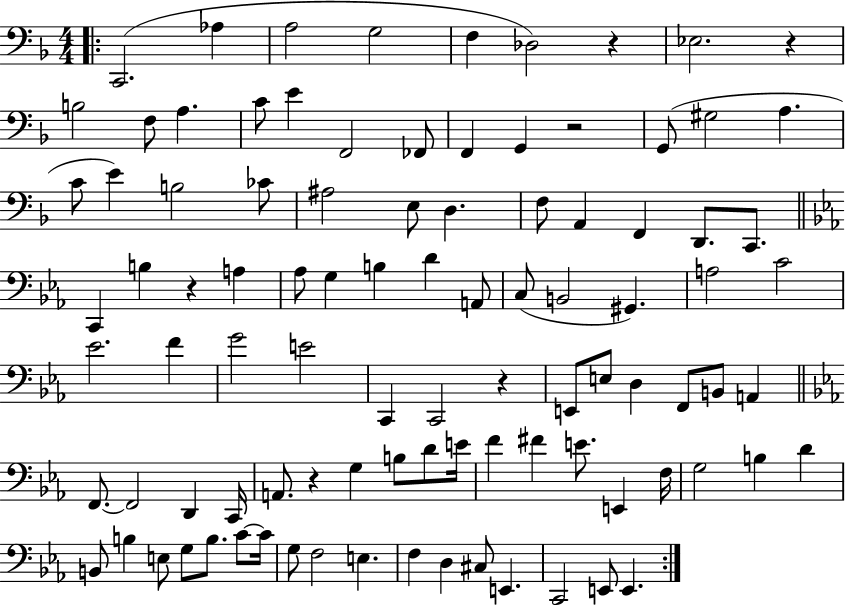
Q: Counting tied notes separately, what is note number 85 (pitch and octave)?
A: D3